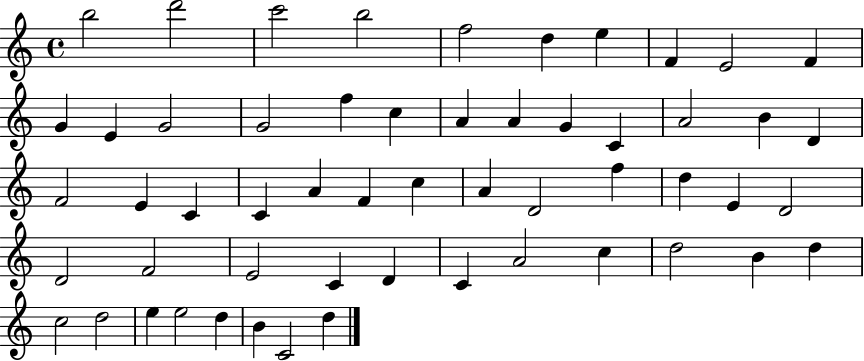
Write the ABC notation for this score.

X:1
T:
M:C
L:1/8
K:C
b4 d'4 | c'4 b4 | f4 d2 e2 | F2 E4 F2 |
G2 E2 G4 | G4 f2 c2 | A2 A2 G2 C2 | A4 B2 D2 |
F4 E2 C2 | C2 A2 F2 c2 | A2 D4 f2 | d2 E2 D4 |
D4 F4 | E4 C2 D2 | C2 A4 c2 | d4 B2 d2 |
c4 d4 | e2 e4 d2 | B2 C4 d2 |]